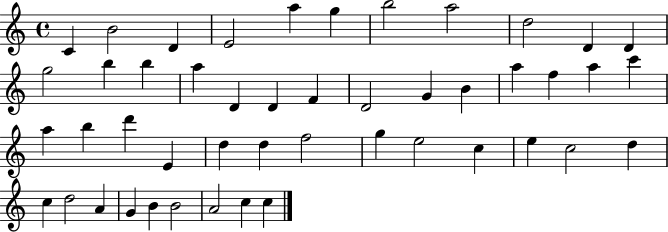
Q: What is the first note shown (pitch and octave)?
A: C4